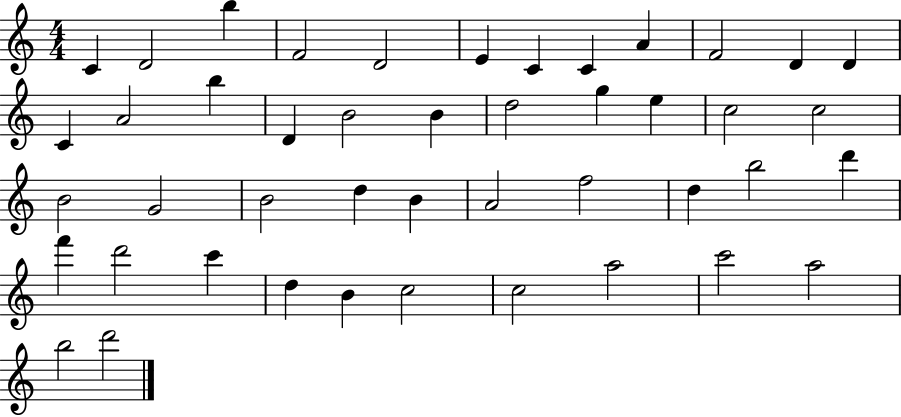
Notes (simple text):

C4/q D4/h B5/q F4/h D4/h E4/q C4/q C4/q A4/q F4/h D4/q D4/q C4/q A4/h B5/q D4/q B4/h B4/q D5/h G5/q E5/q C5/h C5/h B4/h G4/h B4/h D5/q B4/q A4/h F5/h D5/q B5/h D6/q F6/q D6/h C6/q D5/q B4/q C5/h C5/h A5/h C6/h A5/h B5/h D6/h